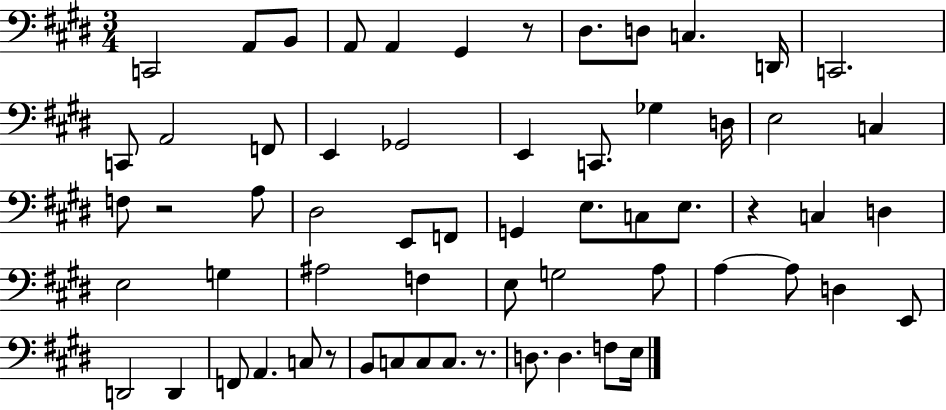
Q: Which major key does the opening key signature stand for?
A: E major